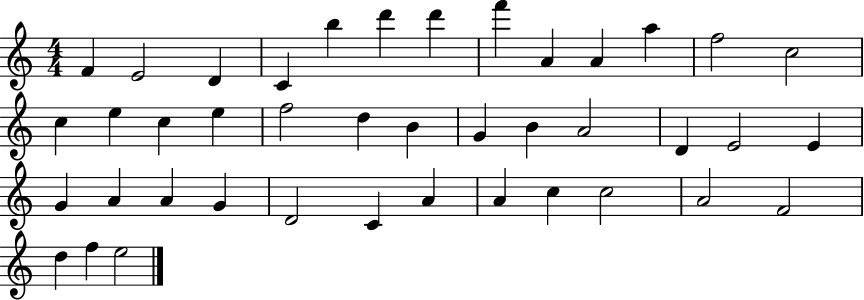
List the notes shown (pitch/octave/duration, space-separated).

F4/q E4/h D4/q C4/q B5/q D6/q D6/q F6/q A4/q A4/q A5/q F5/h C5/h C5/q E5/q C5/q E5/q F5/h D5/q B4/q G4/q B4/q A4/h D4/q E4/h E4/q G4/q A4/q A4/q G4/q D4/h C4/q A4/q A4/q C5/q C5/h A4/h F4/h D5/q F5/q E5/h